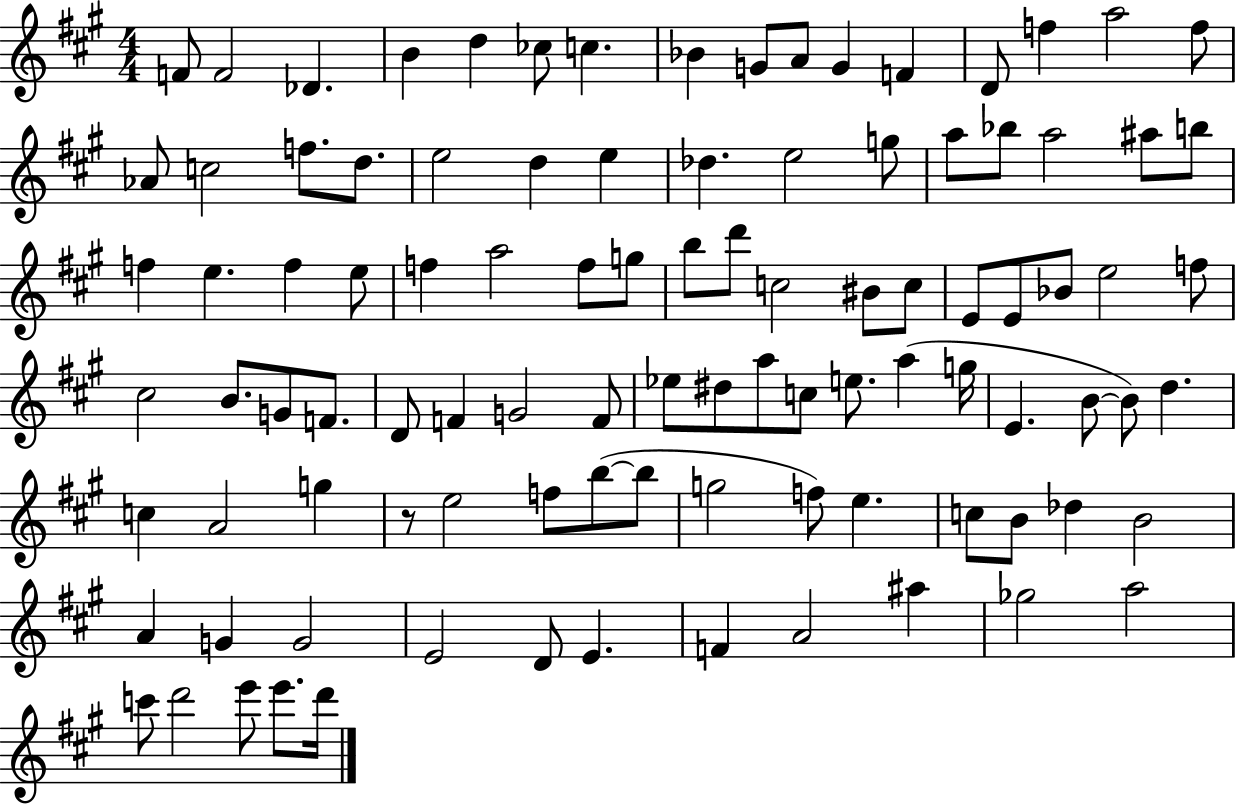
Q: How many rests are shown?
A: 1